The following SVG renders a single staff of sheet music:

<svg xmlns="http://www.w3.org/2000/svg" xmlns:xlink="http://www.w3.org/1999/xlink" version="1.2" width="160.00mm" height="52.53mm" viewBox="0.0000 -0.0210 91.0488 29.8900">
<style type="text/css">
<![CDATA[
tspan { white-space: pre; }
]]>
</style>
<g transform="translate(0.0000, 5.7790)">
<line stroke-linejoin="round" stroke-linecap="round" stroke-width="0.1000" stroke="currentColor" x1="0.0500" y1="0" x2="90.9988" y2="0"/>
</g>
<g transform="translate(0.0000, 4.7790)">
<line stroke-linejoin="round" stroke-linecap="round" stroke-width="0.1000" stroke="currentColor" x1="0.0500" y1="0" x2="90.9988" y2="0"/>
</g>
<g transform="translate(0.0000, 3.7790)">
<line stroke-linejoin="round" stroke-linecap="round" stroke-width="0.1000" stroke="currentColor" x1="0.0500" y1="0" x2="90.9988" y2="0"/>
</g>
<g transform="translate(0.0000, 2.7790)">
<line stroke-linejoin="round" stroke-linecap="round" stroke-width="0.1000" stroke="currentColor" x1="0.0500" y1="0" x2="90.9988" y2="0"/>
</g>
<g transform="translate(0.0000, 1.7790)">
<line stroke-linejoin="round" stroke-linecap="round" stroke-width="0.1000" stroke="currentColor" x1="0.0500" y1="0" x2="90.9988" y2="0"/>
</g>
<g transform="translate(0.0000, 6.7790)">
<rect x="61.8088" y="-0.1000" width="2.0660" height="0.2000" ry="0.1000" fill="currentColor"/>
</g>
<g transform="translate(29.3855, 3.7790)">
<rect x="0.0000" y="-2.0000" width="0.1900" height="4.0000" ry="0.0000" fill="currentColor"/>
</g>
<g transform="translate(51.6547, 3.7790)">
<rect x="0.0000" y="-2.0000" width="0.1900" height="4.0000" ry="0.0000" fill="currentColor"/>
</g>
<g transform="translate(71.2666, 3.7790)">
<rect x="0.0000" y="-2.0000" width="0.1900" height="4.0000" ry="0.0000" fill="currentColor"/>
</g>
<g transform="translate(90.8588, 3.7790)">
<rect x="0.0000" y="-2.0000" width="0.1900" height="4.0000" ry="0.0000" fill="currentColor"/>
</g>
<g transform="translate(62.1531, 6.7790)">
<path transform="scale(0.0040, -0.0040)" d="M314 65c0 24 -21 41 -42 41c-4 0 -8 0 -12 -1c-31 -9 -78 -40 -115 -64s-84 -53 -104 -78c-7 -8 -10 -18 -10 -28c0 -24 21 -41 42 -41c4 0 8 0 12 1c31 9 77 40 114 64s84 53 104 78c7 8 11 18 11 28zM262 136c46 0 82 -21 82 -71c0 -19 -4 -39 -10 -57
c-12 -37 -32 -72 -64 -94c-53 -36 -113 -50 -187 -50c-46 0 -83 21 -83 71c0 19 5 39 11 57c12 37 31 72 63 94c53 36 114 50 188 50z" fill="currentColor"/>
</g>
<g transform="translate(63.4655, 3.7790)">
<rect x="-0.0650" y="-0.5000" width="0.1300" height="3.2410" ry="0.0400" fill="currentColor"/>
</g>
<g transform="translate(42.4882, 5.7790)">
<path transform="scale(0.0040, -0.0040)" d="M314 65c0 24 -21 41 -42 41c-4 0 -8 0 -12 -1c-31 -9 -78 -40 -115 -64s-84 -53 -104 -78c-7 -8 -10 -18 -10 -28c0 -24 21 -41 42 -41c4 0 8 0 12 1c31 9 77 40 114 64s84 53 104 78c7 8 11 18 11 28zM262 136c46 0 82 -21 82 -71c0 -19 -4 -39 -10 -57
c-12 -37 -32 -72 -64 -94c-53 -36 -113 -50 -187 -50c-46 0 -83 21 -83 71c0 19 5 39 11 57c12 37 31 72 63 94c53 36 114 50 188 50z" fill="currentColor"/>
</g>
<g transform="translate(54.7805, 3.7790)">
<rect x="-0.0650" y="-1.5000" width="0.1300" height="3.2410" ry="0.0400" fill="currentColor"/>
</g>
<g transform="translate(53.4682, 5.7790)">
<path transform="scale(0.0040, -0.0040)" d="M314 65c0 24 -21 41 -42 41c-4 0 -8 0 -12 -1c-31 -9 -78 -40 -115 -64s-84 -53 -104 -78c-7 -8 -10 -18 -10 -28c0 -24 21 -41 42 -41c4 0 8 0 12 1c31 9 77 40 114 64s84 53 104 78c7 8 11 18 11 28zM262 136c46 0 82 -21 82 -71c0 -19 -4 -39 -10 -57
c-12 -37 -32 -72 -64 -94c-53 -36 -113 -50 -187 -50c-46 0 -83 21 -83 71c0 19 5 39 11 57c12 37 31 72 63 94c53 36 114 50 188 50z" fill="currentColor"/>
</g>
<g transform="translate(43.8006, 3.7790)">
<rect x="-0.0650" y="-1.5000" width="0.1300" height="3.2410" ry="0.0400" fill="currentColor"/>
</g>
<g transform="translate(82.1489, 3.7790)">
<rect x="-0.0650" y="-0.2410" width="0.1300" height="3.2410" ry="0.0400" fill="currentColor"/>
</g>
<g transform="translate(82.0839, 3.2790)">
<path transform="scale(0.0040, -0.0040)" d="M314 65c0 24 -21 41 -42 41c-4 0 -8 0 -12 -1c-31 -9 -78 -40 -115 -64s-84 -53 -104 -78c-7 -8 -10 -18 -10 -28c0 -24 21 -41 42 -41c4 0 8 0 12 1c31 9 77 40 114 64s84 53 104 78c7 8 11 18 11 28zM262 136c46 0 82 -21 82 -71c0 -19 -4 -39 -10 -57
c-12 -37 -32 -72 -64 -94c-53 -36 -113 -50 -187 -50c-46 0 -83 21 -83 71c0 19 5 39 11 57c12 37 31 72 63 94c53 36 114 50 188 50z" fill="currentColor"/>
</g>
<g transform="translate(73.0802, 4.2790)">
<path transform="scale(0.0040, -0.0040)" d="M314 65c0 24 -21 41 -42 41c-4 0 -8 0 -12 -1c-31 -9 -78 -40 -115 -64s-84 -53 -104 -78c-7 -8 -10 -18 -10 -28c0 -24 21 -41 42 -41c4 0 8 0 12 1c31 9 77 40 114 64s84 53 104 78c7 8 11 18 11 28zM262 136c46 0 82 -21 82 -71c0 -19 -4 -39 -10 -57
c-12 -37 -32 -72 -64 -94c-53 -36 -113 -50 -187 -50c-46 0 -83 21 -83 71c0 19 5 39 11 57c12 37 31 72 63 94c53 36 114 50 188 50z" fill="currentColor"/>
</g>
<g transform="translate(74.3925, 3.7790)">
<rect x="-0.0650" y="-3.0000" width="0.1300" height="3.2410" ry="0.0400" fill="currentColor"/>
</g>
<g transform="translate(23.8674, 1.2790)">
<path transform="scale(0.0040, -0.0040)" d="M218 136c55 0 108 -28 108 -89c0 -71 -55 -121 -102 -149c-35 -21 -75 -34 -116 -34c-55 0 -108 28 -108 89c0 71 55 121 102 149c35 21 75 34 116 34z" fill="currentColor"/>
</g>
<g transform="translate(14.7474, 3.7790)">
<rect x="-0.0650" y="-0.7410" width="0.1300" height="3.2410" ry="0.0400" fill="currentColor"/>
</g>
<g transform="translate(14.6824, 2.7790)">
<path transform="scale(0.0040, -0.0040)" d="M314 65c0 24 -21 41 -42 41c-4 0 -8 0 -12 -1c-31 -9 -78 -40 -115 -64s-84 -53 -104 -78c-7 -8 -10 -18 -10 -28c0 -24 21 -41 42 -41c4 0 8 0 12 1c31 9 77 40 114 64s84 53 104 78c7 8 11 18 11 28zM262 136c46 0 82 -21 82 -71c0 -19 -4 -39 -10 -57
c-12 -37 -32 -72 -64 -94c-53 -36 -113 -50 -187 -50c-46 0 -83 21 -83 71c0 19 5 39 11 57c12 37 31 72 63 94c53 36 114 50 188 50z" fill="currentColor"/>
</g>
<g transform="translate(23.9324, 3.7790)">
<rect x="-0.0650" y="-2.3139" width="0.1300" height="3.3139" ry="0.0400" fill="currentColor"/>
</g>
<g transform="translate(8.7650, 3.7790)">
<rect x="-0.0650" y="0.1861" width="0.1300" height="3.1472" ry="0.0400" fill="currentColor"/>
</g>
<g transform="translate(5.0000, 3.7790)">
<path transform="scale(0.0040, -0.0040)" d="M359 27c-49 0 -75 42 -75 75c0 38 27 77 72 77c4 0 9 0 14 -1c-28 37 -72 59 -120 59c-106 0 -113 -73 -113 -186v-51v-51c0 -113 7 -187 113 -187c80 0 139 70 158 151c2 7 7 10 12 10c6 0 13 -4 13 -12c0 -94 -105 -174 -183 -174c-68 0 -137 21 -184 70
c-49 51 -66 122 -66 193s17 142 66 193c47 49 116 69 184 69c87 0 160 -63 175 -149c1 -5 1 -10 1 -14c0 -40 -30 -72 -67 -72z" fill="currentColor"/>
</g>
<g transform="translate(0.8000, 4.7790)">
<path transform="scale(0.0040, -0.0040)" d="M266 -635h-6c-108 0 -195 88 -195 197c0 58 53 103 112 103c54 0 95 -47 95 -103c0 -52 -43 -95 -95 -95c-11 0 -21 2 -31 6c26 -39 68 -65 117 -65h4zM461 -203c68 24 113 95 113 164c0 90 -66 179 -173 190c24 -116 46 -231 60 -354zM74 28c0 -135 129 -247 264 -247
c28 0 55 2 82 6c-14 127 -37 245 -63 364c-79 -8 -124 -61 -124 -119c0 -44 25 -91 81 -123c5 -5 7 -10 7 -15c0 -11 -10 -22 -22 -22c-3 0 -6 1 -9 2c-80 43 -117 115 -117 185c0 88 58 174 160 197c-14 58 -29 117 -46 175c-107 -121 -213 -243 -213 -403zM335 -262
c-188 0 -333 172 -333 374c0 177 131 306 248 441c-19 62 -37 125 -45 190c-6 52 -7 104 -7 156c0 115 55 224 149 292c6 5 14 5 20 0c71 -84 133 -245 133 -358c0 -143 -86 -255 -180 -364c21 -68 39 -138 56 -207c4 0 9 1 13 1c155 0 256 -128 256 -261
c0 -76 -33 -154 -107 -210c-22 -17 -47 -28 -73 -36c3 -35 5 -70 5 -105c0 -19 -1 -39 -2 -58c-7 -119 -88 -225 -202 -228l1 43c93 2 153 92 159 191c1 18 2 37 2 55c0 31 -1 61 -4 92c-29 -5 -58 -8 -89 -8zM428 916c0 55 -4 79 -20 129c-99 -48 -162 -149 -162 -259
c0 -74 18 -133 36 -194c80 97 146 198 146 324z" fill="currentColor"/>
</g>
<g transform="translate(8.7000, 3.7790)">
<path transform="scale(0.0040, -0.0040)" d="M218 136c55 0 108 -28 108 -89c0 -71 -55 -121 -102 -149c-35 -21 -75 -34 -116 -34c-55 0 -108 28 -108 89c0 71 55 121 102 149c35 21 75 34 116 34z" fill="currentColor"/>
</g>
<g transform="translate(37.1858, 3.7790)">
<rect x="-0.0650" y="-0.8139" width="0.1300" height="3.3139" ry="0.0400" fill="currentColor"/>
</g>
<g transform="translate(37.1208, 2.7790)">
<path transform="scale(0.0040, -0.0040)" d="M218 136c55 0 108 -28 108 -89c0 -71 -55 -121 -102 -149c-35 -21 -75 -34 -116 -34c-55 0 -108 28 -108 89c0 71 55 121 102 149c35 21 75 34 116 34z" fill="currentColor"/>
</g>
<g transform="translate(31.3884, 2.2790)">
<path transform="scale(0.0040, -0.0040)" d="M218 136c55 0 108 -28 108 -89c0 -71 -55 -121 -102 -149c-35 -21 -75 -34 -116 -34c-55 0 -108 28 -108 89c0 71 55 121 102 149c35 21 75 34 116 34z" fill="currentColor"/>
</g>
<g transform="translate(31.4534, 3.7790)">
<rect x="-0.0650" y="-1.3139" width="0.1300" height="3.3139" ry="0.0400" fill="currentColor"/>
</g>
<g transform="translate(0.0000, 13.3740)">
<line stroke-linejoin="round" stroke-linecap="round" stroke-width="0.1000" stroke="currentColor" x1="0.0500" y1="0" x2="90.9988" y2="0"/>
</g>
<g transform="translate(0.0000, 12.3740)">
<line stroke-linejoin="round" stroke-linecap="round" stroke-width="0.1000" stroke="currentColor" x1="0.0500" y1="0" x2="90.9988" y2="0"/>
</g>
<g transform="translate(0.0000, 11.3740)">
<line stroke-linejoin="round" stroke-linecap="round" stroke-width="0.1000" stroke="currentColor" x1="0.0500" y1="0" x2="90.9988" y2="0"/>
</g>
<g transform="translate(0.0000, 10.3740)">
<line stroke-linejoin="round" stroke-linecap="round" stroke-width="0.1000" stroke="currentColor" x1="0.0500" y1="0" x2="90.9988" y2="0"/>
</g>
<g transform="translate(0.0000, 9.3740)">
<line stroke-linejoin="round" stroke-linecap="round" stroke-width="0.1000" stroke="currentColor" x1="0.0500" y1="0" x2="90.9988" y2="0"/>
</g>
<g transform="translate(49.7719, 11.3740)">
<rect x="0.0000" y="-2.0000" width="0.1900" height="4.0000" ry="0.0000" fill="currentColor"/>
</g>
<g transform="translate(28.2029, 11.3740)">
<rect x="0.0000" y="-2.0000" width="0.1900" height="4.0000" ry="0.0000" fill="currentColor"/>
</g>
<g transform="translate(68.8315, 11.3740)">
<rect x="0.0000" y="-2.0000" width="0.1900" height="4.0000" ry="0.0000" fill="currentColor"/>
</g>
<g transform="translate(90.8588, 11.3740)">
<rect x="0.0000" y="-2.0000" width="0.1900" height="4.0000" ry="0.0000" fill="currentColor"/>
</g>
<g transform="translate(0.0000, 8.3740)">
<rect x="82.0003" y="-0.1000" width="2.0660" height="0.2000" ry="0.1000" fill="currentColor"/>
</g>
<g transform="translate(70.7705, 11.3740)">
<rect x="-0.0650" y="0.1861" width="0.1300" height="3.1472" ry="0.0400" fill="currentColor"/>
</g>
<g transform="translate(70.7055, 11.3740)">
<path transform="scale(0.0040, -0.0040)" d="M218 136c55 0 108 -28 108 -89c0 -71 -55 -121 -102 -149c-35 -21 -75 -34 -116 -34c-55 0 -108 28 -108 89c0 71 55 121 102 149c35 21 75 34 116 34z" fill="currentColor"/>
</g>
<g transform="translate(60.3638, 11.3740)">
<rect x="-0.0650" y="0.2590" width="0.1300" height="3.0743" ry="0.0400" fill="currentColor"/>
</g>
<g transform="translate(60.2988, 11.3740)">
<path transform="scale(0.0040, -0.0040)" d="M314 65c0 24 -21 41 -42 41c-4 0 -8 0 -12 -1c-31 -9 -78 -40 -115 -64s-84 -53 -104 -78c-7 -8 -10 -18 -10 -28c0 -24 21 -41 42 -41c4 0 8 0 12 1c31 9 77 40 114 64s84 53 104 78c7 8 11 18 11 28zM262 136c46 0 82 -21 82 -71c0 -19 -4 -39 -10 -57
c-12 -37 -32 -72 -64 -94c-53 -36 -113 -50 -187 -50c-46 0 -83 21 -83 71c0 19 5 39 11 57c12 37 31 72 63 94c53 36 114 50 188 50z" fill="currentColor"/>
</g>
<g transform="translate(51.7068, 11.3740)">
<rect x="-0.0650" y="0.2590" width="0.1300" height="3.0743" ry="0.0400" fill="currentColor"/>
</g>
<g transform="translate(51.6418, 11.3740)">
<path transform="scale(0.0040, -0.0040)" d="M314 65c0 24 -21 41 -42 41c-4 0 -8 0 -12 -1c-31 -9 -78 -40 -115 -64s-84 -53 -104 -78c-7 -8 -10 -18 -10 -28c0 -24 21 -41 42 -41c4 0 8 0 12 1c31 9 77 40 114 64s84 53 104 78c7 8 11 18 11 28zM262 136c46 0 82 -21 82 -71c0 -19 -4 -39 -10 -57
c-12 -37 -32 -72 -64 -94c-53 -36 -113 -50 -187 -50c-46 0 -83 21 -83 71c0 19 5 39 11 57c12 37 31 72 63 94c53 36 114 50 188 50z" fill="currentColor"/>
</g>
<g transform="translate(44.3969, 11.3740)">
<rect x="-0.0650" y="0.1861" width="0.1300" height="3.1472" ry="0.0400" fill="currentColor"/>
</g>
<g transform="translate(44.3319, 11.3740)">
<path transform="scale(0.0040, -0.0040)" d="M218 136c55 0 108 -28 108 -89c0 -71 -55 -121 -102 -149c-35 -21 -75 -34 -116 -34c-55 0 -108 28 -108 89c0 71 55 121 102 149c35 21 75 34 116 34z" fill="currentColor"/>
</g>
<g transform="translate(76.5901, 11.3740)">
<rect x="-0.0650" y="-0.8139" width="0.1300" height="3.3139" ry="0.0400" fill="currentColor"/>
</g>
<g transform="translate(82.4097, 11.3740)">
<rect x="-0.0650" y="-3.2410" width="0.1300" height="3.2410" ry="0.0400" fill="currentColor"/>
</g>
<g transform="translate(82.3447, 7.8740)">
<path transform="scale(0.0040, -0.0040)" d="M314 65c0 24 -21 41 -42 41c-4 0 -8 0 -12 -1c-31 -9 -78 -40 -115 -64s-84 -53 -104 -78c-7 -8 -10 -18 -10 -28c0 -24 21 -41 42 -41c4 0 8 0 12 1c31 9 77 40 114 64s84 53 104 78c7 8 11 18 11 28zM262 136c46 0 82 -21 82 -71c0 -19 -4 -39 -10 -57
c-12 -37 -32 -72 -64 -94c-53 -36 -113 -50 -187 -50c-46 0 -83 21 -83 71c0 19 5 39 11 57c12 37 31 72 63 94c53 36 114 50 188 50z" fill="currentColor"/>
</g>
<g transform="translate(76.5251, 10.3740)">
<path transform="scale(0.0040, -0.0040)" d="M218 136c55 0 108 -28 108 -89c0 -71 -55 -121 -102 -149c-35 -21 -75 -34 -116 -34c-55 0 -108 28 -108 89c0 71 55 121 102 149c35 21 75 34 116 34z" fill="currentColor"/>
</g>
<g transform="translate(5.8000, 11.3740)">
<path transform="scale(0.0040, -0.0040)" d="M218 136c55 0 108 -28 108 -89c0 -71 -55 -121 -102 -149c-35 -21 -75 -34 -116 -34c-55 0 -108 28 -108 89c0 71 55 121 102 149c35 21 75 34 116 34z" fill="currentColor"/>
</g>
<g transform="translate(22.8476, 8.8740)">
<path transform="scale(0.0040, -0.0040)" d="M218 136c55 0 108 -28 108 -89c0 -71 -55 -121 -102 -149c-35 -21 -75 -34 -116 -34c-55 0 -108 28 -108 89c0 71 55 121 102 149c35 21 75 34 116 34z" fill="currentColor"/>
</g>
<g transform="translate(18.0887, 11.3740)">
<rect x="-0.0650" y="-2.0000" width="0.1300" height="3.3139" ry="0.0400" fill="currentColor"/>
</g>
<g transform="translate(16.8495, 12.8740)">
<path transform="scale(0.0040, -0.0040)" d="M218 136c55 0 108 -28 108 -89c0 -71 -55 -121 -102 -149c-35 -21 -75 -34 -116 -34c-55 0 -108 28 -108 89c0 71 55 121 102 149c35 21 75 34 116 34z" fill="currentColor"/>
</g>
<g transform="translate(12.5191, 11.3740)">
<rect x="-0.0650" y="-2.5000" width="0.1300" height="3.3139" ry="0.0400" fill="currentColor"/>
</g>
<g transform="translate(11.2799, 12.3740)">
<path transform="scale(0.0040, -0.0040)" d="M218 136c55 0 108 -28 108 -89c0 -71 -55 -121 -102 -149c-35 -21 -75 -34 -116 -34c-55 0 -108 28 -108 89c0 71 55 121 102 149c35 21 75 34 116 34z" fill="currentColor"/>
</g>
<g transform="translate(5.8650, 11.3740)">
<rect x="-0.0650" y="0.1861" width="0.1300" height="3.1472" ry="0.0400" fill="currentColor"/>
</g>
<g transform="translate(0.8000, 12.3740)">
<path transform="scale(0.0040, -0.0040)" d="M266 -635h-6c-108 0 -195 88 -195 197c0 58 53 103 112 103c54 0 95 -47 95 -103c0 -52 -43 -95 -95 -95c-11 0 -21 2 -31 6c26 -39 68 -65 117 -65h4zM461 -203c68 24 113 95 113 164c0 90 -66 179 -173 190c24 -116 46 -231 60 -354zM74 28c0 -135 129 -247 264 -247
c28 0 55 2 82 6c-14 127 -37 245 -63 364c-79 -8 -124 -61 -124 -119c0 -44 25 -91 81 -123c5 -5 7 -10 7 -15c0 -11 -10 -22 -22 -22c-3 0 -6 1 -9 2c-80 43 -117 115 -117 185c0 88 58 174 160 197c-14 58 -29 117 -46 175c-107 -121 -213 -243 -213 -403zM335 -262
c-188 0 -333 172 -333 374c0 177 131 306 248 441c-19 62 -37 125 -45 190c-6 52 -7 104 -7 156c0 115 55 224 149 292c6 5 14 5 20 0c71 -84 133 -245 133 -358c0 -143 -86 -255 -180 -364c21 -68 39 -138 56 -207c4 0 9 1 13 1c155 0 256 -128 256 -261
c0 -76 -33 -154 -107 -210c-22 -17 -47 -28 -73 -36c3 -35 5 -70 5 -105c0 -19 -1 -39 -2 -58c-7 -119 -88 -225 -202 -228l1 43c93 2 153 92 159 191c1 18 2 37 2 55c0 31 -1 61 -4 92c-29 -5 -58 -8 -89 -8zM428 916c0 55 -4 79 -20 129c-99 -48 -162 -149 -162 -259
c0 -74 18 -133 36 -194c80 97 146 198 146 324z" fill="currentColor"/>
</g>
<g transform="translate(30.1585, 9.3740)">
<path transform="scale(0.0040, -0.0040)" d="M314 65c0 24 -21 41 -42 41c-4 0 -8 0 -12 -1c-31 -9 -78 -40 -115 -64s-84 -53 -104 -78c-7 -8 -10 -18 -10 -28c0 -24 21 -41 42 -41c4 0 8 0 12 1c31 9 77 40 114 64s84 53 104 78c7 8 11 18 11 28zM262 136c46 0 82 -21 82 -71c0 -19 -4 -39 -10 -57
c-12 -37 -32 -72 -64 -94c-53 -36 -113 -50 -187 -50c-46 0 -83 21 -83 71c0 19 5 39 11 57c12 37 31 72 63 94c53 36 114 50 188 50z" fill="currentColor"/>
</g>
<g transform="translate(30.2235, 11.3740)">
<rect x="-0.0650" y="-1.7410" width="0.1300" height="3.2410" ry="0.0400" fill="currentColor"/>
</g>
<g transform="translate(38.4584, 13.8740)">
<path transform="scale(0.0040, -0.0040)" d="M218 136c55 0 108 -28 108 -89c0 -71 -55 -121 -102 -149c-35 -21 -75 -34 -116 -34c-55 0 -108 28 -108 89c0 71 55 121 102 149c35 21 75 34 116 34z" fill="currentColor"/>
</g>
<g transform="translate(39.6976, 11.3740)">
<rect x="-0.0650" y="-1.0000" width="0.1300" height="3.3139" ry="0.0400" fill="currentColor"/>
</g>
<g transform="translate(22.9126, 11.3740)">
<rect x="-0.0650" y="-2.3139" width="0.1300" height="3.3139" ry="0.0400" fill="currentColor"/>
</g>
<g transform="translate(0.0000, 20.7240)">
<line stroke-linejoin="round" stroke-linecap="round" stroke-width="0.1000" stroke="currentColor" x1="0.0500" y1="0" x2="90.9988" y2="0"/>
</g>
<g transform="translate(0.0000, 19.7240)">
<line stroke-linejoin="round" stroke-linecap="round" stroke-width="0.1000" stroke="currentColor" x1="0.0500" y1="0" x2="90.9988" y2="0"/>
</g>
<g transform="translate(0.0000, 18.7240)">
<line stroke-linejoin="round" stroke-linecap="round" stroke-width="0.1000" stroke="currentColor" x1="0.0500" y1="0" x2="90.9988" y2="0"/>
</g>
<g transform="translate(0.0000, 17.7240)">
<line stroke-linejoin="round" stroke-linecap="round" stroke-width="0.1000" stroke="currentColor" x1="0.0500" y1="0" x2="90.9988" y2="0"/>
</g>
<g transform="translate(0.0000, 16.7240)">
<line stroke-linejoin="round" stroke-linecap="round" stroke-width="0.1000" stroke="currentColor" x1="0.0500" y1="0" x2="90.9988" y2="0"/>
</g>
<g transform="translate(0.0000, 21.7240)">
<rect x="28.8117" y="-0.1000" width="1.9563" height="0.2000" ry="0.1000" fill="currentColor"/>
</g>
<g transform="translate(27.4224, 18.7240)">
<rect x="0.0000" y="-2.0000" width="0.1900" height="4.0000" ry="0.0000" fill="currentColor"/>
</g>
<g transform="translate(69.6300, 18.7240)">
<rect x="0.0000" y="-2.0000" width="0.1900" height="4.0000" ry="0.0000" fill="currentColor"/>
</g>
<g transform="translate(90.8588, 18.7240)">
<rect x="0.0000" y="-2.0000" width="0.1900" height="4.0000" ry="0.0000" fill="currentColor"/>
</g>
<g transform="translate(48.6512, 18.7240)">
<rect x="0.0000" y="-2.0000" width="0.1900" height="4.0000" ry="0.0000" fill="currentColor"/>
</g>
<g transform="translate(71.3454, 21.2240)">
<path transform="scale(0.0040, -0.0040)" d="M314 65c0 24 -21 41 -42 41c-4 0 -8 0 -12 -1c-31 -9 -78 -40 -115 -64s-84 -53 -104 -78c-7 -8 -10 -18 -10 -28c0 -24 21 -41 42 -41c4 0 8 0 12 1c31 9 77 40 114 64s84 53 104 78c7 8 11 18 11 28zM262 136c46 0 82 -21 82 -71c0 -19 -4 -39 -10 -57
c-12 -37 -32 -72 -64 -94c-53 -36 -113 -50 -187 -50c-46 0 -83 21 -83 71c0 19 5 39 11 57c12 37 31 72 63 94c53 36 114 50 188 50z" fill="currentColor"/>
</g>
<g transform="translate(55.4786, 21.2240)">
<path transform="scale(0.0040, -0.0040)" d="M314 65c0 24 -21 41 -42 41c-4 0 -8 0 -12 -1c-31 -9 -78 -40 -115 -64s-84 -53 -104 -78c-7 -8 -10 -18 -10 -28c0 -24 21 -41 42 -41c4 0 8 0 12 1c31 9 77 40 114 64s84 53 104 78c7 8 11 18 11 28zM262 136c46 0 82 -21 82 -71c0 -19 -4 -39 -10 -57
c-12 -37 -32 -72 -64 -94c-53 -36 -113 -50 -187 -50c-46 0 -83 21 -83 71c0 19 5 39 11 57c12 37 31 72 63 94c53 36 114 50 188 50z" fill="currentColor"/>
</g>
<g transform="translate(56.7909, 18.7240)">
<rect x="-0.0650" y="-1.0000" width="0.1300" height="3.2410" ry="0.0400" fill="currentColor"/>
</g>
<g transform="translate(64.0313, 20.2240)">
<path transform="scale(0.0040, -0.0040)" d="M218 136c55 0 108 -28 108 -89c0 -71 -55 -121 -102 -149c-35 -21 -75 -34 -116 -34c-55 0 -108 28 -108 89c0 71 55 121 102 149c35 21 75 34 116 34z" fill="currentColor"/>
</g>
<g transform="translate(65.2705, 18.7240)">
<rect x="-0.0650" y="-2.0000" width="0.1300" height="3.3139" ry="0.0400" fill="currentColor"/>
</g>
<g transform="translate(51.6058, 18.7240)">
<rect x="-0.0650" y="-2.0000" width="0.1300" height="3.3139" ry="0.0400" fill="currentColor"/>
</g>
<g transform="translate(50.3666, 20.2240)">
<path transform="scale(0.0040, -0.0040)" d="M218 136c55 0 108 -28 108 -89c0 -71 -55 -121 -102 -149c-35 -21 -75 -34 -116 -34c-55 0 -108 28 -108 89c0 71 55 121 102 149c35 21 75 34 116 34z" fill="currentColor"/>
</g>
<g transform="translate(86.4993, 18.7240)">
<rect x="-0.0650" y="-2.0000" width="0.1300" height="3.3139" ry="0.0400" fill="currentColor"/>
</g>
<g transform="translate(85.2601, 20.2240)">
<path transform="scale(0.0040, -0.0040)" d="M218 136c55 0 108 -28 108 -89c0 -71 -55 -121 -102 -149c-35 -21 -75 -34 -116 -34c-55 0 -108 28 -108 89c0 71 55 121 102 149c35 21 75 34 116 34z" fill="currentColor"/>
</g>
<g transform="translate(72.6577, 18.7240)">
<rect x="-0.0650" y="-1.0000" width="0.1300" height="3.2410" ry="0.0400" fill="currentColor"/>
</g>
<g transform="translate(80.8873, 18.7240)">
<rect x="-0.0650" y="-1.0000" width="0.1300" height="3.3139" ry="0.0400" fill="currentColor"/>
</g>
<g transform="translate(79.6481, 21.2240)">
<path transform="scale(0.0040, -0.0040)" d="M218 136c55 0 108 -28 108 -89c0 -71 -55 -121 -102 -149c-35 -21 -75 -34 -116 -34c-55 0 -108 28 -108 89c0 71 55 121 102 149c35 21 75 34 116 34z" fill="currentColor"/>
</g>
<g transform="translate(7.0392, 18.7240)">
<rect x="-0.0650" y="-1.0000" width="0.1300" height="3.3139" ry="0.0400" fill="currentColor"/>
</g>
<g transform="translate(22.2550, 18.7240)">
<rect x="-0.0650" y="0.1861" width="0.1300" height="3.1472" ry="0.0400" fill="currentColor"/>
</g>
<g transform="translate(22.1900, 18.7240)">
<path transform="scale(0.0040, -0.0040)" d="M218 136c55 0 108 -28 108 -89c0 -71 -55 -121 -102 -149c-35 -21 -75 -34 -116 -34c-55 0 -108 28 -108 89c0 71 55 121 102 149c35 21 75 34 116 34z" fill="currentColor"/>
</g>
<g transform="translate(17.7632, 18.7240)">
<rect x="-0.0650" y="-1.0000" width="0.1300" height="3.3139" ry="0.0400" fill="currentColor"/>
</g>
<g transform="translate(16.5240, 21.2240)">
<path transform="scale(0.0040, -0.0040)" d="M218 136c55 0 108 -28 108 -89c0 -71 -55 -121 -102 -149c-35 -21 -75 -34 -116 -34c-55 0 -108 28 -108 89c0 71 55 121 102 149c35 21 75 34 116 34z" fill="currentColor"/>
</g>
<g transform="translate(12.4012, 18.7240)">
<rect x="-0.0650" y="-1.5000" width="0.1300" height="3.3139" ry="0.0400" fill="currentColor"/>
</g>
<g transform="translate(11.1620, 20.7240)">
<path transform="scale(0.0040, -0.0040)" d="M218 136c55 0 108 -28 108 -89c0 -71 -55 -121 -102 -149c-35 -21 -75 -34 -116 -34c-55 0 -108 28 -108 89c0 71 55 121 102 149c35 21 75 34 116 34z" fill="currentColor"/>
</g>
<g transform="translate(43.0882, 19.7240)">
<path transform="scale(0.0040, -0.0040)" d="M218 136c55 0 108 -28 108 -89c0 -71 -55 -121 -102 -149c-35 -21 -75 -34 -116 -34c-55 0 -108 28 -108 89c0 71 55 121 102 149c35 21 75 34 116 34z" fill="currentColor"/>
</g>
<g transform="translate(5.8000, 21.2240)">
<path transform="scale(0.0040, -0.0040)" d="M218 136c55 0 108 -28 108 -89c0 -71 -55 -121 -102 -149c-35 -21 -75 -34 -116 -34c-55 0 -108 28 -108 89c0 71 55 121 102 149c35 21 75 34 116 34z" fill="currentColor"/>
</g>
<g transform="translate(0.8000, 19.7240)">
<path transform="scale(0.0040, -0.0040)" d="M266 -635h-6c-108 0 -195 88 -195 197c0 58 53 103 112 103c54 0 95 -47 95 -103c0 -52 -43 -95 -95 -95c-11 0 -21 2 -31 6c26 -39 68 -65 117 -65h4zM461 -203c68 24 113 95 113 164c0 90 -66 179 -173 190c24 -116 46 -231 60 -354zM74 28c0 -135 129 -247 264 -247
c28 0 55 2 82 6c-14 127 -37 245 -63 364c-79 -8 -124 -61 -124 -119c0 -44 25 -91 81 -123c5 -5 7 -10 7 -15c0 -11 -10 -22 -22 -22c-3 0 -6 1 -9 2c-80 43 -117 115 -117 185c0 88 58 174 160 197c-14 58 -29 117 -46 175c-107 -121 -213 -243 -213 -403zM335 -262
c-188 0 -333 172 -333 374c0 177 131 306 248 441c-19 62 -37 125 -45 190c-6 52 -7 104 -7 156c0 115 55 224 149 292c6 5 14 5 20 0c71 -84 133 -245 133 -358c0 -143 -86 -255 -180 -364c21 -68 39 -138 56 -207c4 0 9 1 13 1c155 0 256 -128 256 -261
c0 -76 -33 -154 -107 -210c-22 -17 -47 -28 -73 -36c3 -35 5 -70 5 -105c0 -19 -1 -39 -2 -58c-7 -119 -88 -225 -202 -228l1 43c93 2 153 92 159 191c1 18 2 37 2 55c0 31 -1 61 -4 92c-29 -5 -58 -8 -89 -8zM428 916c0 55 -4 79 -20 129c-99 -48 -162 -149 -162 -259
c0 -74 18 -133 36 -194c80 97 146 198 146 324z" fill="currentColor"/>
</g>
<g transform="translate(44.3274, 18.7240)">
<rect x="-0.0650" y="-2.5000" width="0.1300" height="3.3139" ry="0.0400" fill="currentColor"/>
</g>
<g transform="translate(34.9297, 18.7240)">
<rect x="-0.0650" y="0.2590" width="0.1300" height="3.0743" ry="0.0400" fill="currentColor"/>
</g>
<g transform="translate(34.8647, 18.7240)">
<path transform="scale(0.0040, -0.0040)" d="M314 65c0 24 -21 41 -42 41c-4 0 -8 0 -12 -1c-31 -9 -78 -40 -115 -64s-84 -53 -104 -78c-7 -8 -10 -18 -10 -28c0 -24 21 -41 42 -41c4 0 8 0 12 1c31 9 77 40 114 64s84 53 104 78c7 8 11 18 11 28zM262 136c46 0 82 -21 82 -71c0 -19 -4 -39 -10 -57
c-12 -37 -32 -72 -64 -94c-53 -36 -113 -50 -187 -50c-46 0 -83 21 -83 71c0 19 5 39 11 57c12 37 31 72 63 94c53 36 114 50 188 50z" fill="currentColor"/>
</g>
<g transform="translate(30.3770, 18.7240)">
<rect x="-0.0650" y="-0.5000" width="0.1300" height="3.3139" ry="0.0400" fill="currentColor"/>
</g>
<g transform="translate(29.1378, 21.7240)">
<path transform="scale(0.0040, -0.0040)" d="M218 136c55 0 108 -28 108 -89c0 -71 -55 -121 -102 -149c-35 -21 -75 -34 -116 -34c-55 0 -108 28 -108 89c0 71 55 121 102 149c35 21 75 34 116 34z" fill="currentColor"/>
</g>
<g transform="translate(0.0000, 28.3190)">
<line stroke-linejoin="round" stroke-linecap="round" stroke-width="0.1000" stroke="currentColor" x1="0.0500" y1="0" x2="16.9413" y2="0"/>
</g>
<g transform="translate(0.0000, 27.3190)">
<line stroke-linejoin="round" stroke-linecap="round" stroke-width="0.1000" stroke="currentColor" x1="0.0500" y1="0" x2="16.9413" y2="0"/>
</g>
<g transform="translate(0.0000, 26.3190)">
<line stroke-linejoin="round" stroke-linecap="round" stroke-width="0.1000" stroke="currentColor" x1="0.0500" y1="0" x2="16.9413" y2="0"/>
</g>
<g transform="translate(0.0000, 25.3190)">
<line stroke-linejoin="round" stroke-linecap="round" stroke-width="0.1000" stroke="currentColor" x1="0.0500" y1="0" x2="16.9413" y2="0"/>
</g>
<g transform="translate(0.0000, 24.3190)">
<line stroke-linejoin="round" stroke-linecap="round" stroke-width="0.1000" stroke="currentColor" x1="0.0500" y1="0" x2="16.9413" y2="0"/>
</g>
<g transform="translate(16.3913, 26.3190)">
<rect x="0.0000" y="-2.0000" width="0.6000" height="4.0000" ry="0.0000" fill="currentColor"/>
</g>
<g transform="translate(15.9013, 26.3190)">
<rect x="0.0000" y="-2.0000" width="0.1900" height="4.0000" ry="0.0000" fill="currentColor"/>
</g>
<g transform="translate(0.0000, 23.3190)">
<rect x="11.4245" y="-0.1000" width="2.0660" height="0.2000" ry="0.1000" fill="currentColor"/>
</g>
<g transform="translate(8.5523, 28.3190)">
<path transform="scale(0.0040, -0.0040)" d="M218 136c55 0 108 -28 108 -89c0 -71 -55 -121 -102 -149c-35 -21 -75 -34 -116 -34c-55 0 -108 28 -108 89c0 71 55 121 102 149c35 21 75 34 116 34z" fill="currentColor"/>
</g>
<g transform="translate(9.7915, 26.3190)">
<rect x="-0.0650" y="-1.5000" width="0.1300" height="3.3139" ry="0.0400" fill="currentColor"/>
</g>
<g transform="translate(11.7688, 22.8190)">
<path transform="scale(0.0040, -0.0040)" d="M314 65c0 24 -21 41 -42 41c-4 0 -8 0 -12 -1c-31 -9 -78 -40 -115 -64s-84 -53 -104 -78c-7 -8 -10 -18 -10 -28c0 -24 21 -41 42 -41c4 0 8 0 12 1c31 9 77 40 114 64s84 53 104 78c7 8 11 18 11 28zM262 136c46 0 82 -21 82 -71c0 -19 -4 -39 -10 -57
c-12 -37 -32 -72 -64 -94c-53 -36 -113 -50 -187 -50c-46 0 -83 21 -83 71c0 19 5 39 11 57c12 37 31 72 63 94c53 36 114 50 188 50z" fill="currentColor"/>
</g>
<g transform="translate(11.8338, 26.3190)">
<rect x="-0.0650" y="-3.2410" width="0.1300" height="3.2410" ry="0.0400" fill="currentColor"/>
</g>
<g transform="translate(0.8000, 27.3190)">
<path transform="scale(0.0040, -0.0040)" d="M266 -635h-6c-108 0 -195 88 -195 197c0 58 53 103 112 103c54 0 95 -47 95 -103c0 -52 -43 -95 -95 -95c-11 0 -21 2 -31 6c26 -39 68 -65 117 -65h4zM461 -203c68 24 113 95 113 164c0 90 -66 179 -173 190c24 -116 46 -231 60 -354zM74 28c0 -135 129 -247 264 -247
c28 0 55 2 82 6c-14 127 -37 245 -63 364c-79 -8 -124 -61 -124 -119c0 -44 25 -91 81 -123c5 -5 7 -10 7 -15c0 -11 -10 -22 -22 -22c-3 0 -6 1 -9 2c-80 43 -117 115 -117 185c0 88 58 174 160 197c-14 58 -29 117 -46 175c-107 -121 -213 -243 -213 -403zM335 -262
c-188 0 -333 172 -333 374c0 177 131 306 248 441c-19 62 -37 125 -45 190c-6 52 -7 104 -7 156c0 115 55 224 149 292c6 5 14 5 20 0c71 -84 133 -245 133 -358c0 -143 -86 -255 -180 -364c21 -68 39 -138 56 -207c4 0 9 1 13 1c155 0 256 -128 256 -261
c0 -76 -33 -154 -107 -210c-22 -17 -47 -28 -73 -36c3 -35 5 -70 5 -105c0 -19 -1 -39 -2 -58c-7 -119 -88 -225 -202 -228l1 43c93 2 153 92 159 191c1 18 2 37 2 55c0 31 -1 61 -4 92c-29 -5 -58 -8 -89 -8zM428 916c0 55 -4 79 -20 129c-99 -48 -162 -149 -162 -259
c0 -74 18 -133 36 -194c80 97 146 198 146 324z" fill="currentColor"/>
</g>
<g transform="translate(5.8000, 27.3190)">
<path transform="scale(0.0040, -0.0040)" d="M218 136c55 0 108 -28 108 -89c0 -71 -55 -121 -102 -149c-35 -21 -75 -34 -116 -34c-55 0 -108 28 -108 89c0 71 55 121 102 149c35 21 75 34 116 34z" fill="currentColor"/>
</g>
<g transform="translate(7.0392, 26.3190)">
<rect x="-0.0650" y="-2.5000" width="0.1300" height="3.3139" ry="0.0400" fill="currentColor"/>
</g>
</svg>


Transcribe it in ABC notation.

X:1
T:
M:C
L:1/8
K:C
B2 d4 g2 | e2 d2 E4 | E4 C4 | A4 c4 |
B2 G2 F2 g2 | f4 D2 B2 | B4 B4 | B2 d2 b4 |
D2 E2 D2 B2 | C2 B4 G2 | F2 D4 F2 | D4 D2 F2 |
G2 E2 b4 |]